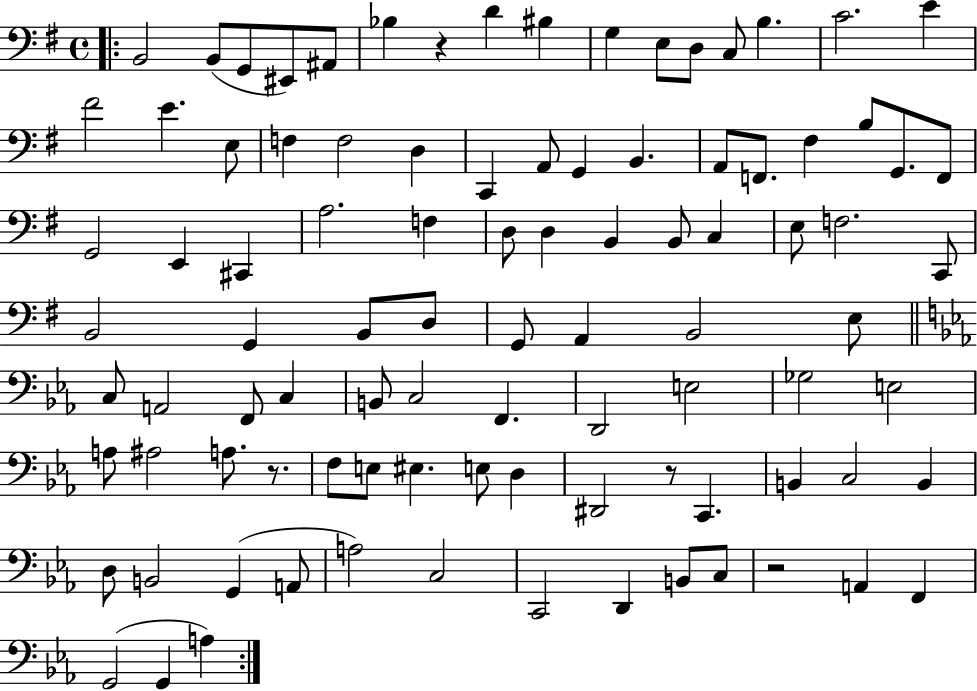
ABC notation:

X:1
T:
M:C
L:1/8
K:G clef=bass
|: B,,4 (B,, G,, ^E,,) ^A,, | _B,2 z2 D2 ^B,2 | G,2 E, D, C, B,3 | C6 E2 |
F4 E3 E, | =F,2 =F,4 D,2 | C,,2 A,, G,,2 B,,3 | A,, =F,,3/2 ^F,2 B, G,,3/2 =F,, |
G,,4 E,,2 ^C,,2 | A,6 =F,2 | D, D,2 B,,2 B,, C,2 | E, =F,6 C,, |
B,,4 G,,2 B,, D, | G,, A,,2 B,,4 E, ||
K:Cm clef=bass
C, =A,,4 F,, C,2 | =B,, C,4 F,,3 | D,,4 =E,4 | _G,4 =E,4 |
=A, ^A,4 =A,3/2 z3/2 | F, =E, ^E,3 =E, D,2 | ^D,,4 z C,,3 | =B,,2 C,4 =B,,2 |
D, =B,,4 (G,,2 =A,, | =A,4) C,4 | C,,4 D,,2 =B,, C, | z4 =A,,2 F,,2 |
(G,,4 G,,2 =A,2) :|